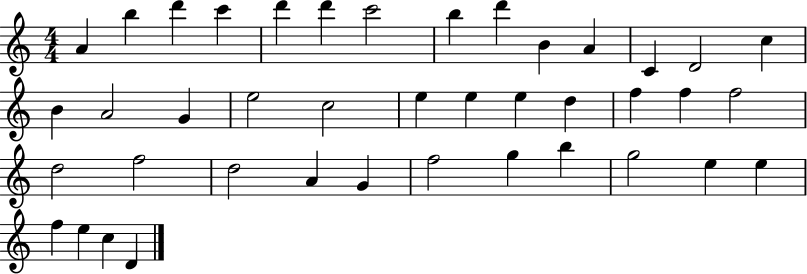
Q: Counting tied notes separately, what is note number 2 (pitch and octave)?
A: B5